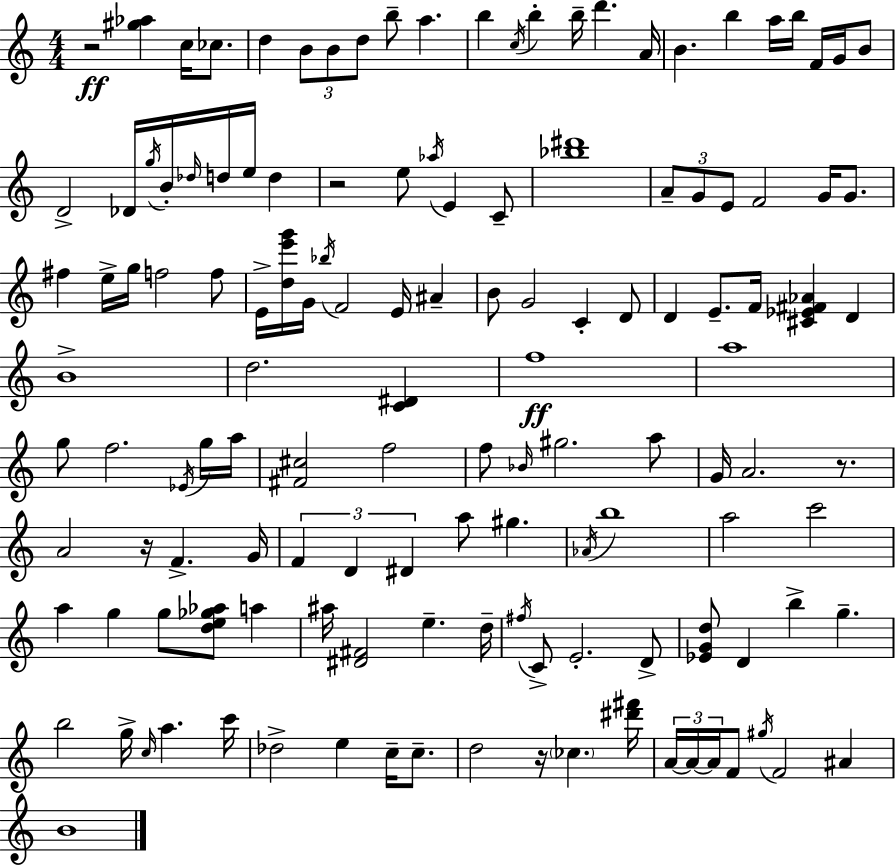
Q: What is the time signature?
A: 4/4